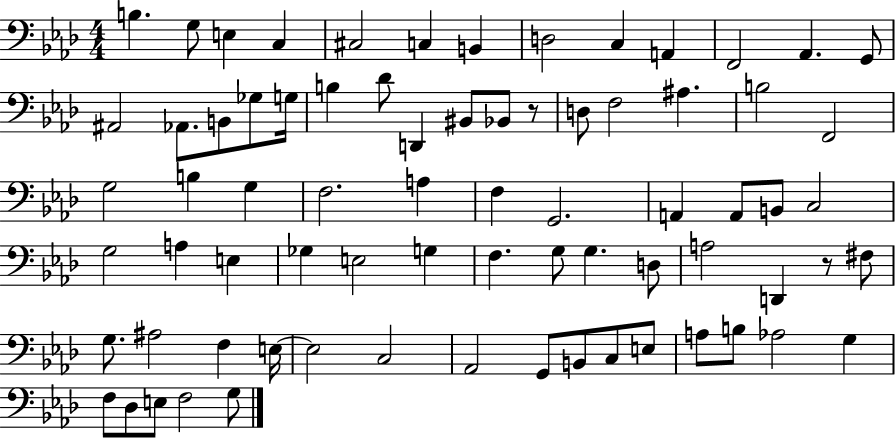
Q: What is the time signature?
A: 4/4